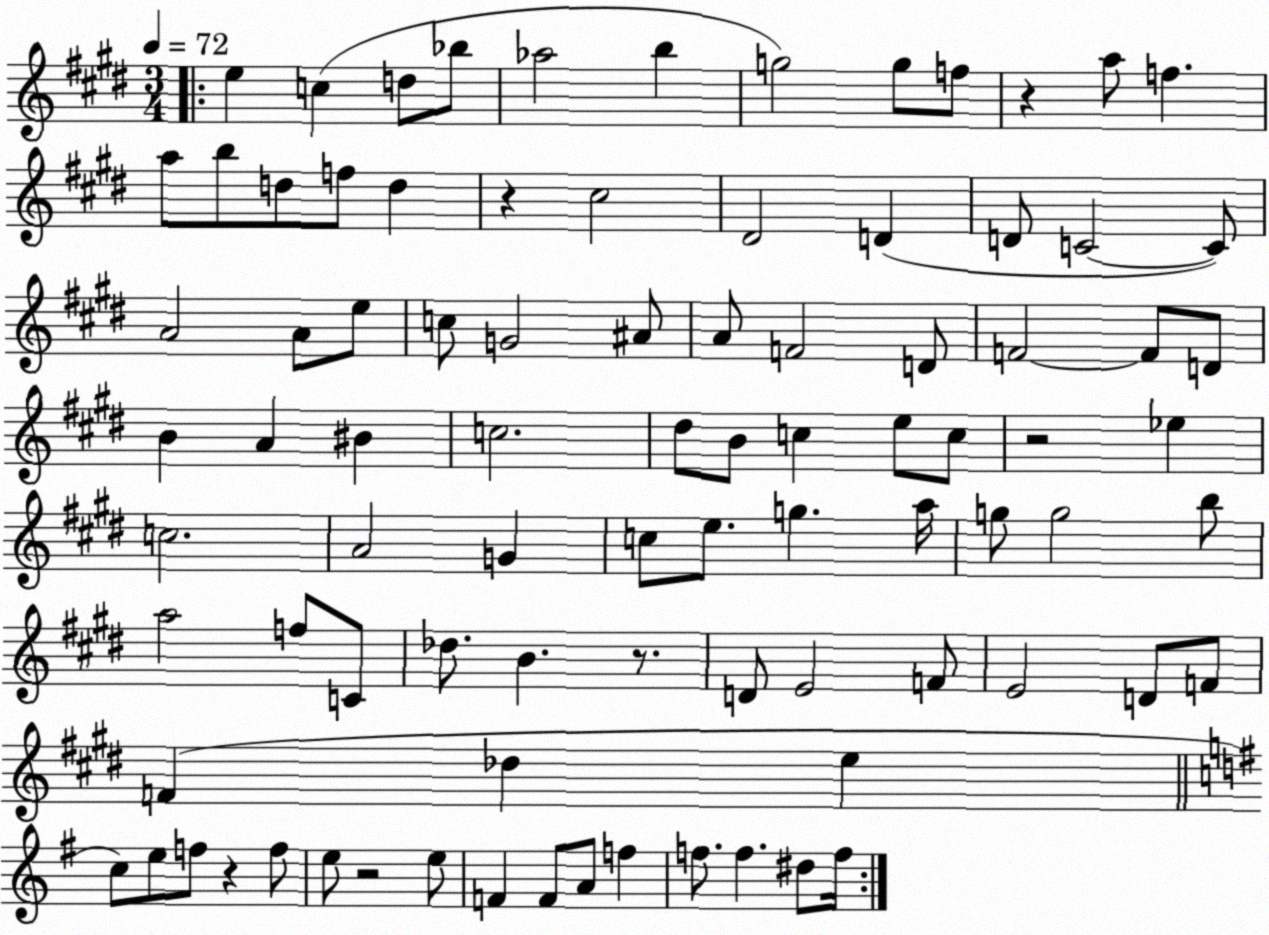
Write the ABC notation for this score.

X:1
T:
M:3/4
L:1/8
Q:1/4=72
K:E
|: e2 (=c2 =d _b | _a4 b2 | =g4) =g =f | z2 a =f3 |
a b =d =f =d2 | z2 c4 | D4 (=D2 | =D =C4- =C) |
A4 A e | =c =G4 ^A | A =F4 =D | =F4- =F =D |
B2 A2 ^B2 | =c6 | d B =c2 e =c | z4 _e2 |
=c6 | A4 =G2 | =c e3/2 =g3 a/2 | =g =g4 b |
a4 =f =C | _d3/2 B3 z3/2 | =D E4 =F | E4 =D =F |
(=F2 _d2 e2 ||
K:G
c) e =f z2 =f | e z4 e | =F2 =F A =f2 | =f3/2 =f3 ^d =f/2 :|